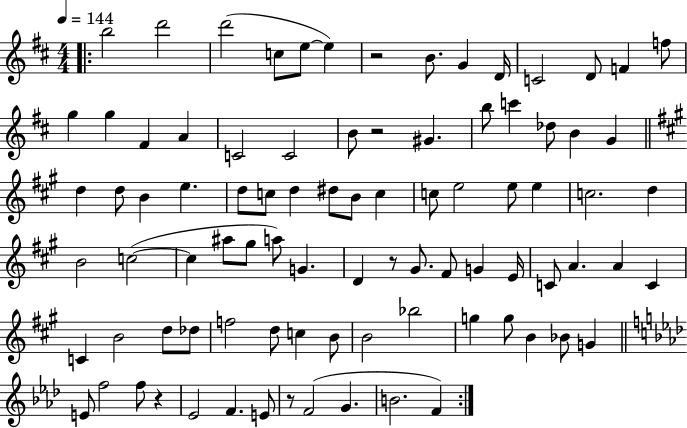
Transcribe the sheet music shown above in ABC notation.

X:1
T:
M:4/4
L:1/8
Q:1/4=144
K:D
|: b4 d'4 | (d'4 =c e- e2) | z4 B3/2 G2 D/2 | =C4 D =F2 =f |
g2 g2 F2 A2 | =C4 =C4 | B z4 ^G3 | b =c'2 _d B2 G2 ||
K:A
d2 d B2 e3 | d =c d2 ^d B =c2 | =c e4 e e2 | =c6 d2 |
B4 (=c4- | =c2 ^a g =a) =G3 | D2 z G3/2 F =G2 E/2 | =C A3 A2 =C2 |
=C2 B4 d _d | =f4 d =c2 B | B4 _b4 | =g2 =g B2 _B =G2 ||
K:Fm
=E f4 f z2 | E4 F3 =E | z (F4 G3 | =B6 F2) :|